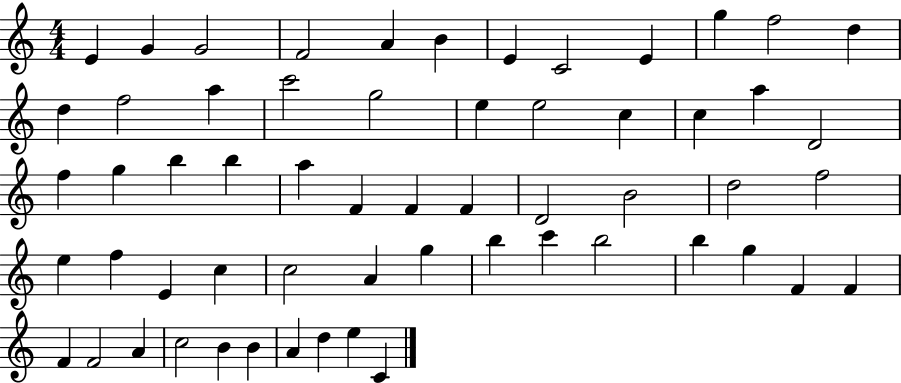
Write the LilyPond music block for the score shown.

{
  \clef treble
  \numericTimeSignature
  \time 4/4
  \key c \major
  e'4 g'4 g'2 | f'2 a'4 b'4 | e'4 c'2 e'4 | g''4 f''2 d''4 | \break d''4 f''2 a''4 | c'''2 g''2 | e''4 e''2 c''4 | c''4 a''4 d'2 | \break f''4 g''4 b''4 b''4 | a''4 f'4 f'4 f'4 | d'2 b'2 | d''2 f''2 | \break e''4 f''4 e'4 c''4 | c''2 a'4 g''4 | b''4 c'''4 b''2 | b''4 g''4 f'4 f'4 | \break f'4 f'2 a'4 | c''2 b'4 b'4 | a'4 d''4 e''4 c'4 | \bar "|."
}